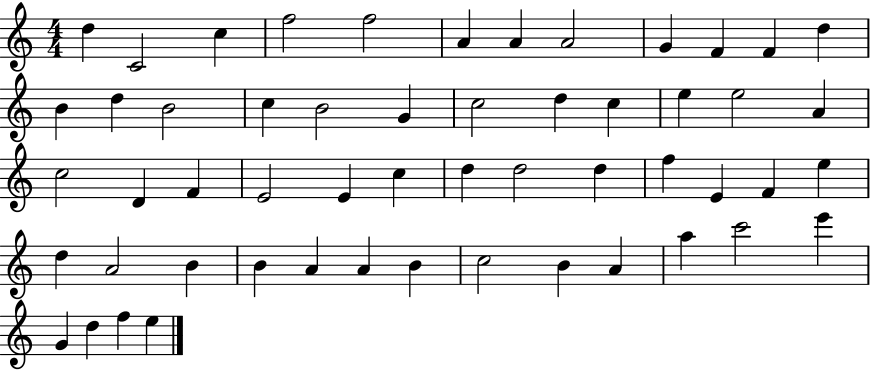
{
  \clef treble
  \numericTimeSignature
  \time 4/4
  \key c \major
  d''4 c'2 c''4 | f''2 f''2 | a'4 a'4 a'2 | g'4 f'4 f'4 d''4 | \break b'4 d''4 b'2 | c''4 b'2 g'4 | c''2 d''4 c''4 | e''4 e''2 a'4 | \break c''2 d'4 f'4 | e'2 e'4 c''4 | d''4 d''2 d''4 | f''4 e'4 f'4 e''4 | \break d''4 a'2 b'4 | b'4 a'4 a'4 b'4 | c''2 b'4 a'4 | a''4 c'''2 e'''4 | \break g'4 d''4 f''4 e''4 | \bar "|."
}